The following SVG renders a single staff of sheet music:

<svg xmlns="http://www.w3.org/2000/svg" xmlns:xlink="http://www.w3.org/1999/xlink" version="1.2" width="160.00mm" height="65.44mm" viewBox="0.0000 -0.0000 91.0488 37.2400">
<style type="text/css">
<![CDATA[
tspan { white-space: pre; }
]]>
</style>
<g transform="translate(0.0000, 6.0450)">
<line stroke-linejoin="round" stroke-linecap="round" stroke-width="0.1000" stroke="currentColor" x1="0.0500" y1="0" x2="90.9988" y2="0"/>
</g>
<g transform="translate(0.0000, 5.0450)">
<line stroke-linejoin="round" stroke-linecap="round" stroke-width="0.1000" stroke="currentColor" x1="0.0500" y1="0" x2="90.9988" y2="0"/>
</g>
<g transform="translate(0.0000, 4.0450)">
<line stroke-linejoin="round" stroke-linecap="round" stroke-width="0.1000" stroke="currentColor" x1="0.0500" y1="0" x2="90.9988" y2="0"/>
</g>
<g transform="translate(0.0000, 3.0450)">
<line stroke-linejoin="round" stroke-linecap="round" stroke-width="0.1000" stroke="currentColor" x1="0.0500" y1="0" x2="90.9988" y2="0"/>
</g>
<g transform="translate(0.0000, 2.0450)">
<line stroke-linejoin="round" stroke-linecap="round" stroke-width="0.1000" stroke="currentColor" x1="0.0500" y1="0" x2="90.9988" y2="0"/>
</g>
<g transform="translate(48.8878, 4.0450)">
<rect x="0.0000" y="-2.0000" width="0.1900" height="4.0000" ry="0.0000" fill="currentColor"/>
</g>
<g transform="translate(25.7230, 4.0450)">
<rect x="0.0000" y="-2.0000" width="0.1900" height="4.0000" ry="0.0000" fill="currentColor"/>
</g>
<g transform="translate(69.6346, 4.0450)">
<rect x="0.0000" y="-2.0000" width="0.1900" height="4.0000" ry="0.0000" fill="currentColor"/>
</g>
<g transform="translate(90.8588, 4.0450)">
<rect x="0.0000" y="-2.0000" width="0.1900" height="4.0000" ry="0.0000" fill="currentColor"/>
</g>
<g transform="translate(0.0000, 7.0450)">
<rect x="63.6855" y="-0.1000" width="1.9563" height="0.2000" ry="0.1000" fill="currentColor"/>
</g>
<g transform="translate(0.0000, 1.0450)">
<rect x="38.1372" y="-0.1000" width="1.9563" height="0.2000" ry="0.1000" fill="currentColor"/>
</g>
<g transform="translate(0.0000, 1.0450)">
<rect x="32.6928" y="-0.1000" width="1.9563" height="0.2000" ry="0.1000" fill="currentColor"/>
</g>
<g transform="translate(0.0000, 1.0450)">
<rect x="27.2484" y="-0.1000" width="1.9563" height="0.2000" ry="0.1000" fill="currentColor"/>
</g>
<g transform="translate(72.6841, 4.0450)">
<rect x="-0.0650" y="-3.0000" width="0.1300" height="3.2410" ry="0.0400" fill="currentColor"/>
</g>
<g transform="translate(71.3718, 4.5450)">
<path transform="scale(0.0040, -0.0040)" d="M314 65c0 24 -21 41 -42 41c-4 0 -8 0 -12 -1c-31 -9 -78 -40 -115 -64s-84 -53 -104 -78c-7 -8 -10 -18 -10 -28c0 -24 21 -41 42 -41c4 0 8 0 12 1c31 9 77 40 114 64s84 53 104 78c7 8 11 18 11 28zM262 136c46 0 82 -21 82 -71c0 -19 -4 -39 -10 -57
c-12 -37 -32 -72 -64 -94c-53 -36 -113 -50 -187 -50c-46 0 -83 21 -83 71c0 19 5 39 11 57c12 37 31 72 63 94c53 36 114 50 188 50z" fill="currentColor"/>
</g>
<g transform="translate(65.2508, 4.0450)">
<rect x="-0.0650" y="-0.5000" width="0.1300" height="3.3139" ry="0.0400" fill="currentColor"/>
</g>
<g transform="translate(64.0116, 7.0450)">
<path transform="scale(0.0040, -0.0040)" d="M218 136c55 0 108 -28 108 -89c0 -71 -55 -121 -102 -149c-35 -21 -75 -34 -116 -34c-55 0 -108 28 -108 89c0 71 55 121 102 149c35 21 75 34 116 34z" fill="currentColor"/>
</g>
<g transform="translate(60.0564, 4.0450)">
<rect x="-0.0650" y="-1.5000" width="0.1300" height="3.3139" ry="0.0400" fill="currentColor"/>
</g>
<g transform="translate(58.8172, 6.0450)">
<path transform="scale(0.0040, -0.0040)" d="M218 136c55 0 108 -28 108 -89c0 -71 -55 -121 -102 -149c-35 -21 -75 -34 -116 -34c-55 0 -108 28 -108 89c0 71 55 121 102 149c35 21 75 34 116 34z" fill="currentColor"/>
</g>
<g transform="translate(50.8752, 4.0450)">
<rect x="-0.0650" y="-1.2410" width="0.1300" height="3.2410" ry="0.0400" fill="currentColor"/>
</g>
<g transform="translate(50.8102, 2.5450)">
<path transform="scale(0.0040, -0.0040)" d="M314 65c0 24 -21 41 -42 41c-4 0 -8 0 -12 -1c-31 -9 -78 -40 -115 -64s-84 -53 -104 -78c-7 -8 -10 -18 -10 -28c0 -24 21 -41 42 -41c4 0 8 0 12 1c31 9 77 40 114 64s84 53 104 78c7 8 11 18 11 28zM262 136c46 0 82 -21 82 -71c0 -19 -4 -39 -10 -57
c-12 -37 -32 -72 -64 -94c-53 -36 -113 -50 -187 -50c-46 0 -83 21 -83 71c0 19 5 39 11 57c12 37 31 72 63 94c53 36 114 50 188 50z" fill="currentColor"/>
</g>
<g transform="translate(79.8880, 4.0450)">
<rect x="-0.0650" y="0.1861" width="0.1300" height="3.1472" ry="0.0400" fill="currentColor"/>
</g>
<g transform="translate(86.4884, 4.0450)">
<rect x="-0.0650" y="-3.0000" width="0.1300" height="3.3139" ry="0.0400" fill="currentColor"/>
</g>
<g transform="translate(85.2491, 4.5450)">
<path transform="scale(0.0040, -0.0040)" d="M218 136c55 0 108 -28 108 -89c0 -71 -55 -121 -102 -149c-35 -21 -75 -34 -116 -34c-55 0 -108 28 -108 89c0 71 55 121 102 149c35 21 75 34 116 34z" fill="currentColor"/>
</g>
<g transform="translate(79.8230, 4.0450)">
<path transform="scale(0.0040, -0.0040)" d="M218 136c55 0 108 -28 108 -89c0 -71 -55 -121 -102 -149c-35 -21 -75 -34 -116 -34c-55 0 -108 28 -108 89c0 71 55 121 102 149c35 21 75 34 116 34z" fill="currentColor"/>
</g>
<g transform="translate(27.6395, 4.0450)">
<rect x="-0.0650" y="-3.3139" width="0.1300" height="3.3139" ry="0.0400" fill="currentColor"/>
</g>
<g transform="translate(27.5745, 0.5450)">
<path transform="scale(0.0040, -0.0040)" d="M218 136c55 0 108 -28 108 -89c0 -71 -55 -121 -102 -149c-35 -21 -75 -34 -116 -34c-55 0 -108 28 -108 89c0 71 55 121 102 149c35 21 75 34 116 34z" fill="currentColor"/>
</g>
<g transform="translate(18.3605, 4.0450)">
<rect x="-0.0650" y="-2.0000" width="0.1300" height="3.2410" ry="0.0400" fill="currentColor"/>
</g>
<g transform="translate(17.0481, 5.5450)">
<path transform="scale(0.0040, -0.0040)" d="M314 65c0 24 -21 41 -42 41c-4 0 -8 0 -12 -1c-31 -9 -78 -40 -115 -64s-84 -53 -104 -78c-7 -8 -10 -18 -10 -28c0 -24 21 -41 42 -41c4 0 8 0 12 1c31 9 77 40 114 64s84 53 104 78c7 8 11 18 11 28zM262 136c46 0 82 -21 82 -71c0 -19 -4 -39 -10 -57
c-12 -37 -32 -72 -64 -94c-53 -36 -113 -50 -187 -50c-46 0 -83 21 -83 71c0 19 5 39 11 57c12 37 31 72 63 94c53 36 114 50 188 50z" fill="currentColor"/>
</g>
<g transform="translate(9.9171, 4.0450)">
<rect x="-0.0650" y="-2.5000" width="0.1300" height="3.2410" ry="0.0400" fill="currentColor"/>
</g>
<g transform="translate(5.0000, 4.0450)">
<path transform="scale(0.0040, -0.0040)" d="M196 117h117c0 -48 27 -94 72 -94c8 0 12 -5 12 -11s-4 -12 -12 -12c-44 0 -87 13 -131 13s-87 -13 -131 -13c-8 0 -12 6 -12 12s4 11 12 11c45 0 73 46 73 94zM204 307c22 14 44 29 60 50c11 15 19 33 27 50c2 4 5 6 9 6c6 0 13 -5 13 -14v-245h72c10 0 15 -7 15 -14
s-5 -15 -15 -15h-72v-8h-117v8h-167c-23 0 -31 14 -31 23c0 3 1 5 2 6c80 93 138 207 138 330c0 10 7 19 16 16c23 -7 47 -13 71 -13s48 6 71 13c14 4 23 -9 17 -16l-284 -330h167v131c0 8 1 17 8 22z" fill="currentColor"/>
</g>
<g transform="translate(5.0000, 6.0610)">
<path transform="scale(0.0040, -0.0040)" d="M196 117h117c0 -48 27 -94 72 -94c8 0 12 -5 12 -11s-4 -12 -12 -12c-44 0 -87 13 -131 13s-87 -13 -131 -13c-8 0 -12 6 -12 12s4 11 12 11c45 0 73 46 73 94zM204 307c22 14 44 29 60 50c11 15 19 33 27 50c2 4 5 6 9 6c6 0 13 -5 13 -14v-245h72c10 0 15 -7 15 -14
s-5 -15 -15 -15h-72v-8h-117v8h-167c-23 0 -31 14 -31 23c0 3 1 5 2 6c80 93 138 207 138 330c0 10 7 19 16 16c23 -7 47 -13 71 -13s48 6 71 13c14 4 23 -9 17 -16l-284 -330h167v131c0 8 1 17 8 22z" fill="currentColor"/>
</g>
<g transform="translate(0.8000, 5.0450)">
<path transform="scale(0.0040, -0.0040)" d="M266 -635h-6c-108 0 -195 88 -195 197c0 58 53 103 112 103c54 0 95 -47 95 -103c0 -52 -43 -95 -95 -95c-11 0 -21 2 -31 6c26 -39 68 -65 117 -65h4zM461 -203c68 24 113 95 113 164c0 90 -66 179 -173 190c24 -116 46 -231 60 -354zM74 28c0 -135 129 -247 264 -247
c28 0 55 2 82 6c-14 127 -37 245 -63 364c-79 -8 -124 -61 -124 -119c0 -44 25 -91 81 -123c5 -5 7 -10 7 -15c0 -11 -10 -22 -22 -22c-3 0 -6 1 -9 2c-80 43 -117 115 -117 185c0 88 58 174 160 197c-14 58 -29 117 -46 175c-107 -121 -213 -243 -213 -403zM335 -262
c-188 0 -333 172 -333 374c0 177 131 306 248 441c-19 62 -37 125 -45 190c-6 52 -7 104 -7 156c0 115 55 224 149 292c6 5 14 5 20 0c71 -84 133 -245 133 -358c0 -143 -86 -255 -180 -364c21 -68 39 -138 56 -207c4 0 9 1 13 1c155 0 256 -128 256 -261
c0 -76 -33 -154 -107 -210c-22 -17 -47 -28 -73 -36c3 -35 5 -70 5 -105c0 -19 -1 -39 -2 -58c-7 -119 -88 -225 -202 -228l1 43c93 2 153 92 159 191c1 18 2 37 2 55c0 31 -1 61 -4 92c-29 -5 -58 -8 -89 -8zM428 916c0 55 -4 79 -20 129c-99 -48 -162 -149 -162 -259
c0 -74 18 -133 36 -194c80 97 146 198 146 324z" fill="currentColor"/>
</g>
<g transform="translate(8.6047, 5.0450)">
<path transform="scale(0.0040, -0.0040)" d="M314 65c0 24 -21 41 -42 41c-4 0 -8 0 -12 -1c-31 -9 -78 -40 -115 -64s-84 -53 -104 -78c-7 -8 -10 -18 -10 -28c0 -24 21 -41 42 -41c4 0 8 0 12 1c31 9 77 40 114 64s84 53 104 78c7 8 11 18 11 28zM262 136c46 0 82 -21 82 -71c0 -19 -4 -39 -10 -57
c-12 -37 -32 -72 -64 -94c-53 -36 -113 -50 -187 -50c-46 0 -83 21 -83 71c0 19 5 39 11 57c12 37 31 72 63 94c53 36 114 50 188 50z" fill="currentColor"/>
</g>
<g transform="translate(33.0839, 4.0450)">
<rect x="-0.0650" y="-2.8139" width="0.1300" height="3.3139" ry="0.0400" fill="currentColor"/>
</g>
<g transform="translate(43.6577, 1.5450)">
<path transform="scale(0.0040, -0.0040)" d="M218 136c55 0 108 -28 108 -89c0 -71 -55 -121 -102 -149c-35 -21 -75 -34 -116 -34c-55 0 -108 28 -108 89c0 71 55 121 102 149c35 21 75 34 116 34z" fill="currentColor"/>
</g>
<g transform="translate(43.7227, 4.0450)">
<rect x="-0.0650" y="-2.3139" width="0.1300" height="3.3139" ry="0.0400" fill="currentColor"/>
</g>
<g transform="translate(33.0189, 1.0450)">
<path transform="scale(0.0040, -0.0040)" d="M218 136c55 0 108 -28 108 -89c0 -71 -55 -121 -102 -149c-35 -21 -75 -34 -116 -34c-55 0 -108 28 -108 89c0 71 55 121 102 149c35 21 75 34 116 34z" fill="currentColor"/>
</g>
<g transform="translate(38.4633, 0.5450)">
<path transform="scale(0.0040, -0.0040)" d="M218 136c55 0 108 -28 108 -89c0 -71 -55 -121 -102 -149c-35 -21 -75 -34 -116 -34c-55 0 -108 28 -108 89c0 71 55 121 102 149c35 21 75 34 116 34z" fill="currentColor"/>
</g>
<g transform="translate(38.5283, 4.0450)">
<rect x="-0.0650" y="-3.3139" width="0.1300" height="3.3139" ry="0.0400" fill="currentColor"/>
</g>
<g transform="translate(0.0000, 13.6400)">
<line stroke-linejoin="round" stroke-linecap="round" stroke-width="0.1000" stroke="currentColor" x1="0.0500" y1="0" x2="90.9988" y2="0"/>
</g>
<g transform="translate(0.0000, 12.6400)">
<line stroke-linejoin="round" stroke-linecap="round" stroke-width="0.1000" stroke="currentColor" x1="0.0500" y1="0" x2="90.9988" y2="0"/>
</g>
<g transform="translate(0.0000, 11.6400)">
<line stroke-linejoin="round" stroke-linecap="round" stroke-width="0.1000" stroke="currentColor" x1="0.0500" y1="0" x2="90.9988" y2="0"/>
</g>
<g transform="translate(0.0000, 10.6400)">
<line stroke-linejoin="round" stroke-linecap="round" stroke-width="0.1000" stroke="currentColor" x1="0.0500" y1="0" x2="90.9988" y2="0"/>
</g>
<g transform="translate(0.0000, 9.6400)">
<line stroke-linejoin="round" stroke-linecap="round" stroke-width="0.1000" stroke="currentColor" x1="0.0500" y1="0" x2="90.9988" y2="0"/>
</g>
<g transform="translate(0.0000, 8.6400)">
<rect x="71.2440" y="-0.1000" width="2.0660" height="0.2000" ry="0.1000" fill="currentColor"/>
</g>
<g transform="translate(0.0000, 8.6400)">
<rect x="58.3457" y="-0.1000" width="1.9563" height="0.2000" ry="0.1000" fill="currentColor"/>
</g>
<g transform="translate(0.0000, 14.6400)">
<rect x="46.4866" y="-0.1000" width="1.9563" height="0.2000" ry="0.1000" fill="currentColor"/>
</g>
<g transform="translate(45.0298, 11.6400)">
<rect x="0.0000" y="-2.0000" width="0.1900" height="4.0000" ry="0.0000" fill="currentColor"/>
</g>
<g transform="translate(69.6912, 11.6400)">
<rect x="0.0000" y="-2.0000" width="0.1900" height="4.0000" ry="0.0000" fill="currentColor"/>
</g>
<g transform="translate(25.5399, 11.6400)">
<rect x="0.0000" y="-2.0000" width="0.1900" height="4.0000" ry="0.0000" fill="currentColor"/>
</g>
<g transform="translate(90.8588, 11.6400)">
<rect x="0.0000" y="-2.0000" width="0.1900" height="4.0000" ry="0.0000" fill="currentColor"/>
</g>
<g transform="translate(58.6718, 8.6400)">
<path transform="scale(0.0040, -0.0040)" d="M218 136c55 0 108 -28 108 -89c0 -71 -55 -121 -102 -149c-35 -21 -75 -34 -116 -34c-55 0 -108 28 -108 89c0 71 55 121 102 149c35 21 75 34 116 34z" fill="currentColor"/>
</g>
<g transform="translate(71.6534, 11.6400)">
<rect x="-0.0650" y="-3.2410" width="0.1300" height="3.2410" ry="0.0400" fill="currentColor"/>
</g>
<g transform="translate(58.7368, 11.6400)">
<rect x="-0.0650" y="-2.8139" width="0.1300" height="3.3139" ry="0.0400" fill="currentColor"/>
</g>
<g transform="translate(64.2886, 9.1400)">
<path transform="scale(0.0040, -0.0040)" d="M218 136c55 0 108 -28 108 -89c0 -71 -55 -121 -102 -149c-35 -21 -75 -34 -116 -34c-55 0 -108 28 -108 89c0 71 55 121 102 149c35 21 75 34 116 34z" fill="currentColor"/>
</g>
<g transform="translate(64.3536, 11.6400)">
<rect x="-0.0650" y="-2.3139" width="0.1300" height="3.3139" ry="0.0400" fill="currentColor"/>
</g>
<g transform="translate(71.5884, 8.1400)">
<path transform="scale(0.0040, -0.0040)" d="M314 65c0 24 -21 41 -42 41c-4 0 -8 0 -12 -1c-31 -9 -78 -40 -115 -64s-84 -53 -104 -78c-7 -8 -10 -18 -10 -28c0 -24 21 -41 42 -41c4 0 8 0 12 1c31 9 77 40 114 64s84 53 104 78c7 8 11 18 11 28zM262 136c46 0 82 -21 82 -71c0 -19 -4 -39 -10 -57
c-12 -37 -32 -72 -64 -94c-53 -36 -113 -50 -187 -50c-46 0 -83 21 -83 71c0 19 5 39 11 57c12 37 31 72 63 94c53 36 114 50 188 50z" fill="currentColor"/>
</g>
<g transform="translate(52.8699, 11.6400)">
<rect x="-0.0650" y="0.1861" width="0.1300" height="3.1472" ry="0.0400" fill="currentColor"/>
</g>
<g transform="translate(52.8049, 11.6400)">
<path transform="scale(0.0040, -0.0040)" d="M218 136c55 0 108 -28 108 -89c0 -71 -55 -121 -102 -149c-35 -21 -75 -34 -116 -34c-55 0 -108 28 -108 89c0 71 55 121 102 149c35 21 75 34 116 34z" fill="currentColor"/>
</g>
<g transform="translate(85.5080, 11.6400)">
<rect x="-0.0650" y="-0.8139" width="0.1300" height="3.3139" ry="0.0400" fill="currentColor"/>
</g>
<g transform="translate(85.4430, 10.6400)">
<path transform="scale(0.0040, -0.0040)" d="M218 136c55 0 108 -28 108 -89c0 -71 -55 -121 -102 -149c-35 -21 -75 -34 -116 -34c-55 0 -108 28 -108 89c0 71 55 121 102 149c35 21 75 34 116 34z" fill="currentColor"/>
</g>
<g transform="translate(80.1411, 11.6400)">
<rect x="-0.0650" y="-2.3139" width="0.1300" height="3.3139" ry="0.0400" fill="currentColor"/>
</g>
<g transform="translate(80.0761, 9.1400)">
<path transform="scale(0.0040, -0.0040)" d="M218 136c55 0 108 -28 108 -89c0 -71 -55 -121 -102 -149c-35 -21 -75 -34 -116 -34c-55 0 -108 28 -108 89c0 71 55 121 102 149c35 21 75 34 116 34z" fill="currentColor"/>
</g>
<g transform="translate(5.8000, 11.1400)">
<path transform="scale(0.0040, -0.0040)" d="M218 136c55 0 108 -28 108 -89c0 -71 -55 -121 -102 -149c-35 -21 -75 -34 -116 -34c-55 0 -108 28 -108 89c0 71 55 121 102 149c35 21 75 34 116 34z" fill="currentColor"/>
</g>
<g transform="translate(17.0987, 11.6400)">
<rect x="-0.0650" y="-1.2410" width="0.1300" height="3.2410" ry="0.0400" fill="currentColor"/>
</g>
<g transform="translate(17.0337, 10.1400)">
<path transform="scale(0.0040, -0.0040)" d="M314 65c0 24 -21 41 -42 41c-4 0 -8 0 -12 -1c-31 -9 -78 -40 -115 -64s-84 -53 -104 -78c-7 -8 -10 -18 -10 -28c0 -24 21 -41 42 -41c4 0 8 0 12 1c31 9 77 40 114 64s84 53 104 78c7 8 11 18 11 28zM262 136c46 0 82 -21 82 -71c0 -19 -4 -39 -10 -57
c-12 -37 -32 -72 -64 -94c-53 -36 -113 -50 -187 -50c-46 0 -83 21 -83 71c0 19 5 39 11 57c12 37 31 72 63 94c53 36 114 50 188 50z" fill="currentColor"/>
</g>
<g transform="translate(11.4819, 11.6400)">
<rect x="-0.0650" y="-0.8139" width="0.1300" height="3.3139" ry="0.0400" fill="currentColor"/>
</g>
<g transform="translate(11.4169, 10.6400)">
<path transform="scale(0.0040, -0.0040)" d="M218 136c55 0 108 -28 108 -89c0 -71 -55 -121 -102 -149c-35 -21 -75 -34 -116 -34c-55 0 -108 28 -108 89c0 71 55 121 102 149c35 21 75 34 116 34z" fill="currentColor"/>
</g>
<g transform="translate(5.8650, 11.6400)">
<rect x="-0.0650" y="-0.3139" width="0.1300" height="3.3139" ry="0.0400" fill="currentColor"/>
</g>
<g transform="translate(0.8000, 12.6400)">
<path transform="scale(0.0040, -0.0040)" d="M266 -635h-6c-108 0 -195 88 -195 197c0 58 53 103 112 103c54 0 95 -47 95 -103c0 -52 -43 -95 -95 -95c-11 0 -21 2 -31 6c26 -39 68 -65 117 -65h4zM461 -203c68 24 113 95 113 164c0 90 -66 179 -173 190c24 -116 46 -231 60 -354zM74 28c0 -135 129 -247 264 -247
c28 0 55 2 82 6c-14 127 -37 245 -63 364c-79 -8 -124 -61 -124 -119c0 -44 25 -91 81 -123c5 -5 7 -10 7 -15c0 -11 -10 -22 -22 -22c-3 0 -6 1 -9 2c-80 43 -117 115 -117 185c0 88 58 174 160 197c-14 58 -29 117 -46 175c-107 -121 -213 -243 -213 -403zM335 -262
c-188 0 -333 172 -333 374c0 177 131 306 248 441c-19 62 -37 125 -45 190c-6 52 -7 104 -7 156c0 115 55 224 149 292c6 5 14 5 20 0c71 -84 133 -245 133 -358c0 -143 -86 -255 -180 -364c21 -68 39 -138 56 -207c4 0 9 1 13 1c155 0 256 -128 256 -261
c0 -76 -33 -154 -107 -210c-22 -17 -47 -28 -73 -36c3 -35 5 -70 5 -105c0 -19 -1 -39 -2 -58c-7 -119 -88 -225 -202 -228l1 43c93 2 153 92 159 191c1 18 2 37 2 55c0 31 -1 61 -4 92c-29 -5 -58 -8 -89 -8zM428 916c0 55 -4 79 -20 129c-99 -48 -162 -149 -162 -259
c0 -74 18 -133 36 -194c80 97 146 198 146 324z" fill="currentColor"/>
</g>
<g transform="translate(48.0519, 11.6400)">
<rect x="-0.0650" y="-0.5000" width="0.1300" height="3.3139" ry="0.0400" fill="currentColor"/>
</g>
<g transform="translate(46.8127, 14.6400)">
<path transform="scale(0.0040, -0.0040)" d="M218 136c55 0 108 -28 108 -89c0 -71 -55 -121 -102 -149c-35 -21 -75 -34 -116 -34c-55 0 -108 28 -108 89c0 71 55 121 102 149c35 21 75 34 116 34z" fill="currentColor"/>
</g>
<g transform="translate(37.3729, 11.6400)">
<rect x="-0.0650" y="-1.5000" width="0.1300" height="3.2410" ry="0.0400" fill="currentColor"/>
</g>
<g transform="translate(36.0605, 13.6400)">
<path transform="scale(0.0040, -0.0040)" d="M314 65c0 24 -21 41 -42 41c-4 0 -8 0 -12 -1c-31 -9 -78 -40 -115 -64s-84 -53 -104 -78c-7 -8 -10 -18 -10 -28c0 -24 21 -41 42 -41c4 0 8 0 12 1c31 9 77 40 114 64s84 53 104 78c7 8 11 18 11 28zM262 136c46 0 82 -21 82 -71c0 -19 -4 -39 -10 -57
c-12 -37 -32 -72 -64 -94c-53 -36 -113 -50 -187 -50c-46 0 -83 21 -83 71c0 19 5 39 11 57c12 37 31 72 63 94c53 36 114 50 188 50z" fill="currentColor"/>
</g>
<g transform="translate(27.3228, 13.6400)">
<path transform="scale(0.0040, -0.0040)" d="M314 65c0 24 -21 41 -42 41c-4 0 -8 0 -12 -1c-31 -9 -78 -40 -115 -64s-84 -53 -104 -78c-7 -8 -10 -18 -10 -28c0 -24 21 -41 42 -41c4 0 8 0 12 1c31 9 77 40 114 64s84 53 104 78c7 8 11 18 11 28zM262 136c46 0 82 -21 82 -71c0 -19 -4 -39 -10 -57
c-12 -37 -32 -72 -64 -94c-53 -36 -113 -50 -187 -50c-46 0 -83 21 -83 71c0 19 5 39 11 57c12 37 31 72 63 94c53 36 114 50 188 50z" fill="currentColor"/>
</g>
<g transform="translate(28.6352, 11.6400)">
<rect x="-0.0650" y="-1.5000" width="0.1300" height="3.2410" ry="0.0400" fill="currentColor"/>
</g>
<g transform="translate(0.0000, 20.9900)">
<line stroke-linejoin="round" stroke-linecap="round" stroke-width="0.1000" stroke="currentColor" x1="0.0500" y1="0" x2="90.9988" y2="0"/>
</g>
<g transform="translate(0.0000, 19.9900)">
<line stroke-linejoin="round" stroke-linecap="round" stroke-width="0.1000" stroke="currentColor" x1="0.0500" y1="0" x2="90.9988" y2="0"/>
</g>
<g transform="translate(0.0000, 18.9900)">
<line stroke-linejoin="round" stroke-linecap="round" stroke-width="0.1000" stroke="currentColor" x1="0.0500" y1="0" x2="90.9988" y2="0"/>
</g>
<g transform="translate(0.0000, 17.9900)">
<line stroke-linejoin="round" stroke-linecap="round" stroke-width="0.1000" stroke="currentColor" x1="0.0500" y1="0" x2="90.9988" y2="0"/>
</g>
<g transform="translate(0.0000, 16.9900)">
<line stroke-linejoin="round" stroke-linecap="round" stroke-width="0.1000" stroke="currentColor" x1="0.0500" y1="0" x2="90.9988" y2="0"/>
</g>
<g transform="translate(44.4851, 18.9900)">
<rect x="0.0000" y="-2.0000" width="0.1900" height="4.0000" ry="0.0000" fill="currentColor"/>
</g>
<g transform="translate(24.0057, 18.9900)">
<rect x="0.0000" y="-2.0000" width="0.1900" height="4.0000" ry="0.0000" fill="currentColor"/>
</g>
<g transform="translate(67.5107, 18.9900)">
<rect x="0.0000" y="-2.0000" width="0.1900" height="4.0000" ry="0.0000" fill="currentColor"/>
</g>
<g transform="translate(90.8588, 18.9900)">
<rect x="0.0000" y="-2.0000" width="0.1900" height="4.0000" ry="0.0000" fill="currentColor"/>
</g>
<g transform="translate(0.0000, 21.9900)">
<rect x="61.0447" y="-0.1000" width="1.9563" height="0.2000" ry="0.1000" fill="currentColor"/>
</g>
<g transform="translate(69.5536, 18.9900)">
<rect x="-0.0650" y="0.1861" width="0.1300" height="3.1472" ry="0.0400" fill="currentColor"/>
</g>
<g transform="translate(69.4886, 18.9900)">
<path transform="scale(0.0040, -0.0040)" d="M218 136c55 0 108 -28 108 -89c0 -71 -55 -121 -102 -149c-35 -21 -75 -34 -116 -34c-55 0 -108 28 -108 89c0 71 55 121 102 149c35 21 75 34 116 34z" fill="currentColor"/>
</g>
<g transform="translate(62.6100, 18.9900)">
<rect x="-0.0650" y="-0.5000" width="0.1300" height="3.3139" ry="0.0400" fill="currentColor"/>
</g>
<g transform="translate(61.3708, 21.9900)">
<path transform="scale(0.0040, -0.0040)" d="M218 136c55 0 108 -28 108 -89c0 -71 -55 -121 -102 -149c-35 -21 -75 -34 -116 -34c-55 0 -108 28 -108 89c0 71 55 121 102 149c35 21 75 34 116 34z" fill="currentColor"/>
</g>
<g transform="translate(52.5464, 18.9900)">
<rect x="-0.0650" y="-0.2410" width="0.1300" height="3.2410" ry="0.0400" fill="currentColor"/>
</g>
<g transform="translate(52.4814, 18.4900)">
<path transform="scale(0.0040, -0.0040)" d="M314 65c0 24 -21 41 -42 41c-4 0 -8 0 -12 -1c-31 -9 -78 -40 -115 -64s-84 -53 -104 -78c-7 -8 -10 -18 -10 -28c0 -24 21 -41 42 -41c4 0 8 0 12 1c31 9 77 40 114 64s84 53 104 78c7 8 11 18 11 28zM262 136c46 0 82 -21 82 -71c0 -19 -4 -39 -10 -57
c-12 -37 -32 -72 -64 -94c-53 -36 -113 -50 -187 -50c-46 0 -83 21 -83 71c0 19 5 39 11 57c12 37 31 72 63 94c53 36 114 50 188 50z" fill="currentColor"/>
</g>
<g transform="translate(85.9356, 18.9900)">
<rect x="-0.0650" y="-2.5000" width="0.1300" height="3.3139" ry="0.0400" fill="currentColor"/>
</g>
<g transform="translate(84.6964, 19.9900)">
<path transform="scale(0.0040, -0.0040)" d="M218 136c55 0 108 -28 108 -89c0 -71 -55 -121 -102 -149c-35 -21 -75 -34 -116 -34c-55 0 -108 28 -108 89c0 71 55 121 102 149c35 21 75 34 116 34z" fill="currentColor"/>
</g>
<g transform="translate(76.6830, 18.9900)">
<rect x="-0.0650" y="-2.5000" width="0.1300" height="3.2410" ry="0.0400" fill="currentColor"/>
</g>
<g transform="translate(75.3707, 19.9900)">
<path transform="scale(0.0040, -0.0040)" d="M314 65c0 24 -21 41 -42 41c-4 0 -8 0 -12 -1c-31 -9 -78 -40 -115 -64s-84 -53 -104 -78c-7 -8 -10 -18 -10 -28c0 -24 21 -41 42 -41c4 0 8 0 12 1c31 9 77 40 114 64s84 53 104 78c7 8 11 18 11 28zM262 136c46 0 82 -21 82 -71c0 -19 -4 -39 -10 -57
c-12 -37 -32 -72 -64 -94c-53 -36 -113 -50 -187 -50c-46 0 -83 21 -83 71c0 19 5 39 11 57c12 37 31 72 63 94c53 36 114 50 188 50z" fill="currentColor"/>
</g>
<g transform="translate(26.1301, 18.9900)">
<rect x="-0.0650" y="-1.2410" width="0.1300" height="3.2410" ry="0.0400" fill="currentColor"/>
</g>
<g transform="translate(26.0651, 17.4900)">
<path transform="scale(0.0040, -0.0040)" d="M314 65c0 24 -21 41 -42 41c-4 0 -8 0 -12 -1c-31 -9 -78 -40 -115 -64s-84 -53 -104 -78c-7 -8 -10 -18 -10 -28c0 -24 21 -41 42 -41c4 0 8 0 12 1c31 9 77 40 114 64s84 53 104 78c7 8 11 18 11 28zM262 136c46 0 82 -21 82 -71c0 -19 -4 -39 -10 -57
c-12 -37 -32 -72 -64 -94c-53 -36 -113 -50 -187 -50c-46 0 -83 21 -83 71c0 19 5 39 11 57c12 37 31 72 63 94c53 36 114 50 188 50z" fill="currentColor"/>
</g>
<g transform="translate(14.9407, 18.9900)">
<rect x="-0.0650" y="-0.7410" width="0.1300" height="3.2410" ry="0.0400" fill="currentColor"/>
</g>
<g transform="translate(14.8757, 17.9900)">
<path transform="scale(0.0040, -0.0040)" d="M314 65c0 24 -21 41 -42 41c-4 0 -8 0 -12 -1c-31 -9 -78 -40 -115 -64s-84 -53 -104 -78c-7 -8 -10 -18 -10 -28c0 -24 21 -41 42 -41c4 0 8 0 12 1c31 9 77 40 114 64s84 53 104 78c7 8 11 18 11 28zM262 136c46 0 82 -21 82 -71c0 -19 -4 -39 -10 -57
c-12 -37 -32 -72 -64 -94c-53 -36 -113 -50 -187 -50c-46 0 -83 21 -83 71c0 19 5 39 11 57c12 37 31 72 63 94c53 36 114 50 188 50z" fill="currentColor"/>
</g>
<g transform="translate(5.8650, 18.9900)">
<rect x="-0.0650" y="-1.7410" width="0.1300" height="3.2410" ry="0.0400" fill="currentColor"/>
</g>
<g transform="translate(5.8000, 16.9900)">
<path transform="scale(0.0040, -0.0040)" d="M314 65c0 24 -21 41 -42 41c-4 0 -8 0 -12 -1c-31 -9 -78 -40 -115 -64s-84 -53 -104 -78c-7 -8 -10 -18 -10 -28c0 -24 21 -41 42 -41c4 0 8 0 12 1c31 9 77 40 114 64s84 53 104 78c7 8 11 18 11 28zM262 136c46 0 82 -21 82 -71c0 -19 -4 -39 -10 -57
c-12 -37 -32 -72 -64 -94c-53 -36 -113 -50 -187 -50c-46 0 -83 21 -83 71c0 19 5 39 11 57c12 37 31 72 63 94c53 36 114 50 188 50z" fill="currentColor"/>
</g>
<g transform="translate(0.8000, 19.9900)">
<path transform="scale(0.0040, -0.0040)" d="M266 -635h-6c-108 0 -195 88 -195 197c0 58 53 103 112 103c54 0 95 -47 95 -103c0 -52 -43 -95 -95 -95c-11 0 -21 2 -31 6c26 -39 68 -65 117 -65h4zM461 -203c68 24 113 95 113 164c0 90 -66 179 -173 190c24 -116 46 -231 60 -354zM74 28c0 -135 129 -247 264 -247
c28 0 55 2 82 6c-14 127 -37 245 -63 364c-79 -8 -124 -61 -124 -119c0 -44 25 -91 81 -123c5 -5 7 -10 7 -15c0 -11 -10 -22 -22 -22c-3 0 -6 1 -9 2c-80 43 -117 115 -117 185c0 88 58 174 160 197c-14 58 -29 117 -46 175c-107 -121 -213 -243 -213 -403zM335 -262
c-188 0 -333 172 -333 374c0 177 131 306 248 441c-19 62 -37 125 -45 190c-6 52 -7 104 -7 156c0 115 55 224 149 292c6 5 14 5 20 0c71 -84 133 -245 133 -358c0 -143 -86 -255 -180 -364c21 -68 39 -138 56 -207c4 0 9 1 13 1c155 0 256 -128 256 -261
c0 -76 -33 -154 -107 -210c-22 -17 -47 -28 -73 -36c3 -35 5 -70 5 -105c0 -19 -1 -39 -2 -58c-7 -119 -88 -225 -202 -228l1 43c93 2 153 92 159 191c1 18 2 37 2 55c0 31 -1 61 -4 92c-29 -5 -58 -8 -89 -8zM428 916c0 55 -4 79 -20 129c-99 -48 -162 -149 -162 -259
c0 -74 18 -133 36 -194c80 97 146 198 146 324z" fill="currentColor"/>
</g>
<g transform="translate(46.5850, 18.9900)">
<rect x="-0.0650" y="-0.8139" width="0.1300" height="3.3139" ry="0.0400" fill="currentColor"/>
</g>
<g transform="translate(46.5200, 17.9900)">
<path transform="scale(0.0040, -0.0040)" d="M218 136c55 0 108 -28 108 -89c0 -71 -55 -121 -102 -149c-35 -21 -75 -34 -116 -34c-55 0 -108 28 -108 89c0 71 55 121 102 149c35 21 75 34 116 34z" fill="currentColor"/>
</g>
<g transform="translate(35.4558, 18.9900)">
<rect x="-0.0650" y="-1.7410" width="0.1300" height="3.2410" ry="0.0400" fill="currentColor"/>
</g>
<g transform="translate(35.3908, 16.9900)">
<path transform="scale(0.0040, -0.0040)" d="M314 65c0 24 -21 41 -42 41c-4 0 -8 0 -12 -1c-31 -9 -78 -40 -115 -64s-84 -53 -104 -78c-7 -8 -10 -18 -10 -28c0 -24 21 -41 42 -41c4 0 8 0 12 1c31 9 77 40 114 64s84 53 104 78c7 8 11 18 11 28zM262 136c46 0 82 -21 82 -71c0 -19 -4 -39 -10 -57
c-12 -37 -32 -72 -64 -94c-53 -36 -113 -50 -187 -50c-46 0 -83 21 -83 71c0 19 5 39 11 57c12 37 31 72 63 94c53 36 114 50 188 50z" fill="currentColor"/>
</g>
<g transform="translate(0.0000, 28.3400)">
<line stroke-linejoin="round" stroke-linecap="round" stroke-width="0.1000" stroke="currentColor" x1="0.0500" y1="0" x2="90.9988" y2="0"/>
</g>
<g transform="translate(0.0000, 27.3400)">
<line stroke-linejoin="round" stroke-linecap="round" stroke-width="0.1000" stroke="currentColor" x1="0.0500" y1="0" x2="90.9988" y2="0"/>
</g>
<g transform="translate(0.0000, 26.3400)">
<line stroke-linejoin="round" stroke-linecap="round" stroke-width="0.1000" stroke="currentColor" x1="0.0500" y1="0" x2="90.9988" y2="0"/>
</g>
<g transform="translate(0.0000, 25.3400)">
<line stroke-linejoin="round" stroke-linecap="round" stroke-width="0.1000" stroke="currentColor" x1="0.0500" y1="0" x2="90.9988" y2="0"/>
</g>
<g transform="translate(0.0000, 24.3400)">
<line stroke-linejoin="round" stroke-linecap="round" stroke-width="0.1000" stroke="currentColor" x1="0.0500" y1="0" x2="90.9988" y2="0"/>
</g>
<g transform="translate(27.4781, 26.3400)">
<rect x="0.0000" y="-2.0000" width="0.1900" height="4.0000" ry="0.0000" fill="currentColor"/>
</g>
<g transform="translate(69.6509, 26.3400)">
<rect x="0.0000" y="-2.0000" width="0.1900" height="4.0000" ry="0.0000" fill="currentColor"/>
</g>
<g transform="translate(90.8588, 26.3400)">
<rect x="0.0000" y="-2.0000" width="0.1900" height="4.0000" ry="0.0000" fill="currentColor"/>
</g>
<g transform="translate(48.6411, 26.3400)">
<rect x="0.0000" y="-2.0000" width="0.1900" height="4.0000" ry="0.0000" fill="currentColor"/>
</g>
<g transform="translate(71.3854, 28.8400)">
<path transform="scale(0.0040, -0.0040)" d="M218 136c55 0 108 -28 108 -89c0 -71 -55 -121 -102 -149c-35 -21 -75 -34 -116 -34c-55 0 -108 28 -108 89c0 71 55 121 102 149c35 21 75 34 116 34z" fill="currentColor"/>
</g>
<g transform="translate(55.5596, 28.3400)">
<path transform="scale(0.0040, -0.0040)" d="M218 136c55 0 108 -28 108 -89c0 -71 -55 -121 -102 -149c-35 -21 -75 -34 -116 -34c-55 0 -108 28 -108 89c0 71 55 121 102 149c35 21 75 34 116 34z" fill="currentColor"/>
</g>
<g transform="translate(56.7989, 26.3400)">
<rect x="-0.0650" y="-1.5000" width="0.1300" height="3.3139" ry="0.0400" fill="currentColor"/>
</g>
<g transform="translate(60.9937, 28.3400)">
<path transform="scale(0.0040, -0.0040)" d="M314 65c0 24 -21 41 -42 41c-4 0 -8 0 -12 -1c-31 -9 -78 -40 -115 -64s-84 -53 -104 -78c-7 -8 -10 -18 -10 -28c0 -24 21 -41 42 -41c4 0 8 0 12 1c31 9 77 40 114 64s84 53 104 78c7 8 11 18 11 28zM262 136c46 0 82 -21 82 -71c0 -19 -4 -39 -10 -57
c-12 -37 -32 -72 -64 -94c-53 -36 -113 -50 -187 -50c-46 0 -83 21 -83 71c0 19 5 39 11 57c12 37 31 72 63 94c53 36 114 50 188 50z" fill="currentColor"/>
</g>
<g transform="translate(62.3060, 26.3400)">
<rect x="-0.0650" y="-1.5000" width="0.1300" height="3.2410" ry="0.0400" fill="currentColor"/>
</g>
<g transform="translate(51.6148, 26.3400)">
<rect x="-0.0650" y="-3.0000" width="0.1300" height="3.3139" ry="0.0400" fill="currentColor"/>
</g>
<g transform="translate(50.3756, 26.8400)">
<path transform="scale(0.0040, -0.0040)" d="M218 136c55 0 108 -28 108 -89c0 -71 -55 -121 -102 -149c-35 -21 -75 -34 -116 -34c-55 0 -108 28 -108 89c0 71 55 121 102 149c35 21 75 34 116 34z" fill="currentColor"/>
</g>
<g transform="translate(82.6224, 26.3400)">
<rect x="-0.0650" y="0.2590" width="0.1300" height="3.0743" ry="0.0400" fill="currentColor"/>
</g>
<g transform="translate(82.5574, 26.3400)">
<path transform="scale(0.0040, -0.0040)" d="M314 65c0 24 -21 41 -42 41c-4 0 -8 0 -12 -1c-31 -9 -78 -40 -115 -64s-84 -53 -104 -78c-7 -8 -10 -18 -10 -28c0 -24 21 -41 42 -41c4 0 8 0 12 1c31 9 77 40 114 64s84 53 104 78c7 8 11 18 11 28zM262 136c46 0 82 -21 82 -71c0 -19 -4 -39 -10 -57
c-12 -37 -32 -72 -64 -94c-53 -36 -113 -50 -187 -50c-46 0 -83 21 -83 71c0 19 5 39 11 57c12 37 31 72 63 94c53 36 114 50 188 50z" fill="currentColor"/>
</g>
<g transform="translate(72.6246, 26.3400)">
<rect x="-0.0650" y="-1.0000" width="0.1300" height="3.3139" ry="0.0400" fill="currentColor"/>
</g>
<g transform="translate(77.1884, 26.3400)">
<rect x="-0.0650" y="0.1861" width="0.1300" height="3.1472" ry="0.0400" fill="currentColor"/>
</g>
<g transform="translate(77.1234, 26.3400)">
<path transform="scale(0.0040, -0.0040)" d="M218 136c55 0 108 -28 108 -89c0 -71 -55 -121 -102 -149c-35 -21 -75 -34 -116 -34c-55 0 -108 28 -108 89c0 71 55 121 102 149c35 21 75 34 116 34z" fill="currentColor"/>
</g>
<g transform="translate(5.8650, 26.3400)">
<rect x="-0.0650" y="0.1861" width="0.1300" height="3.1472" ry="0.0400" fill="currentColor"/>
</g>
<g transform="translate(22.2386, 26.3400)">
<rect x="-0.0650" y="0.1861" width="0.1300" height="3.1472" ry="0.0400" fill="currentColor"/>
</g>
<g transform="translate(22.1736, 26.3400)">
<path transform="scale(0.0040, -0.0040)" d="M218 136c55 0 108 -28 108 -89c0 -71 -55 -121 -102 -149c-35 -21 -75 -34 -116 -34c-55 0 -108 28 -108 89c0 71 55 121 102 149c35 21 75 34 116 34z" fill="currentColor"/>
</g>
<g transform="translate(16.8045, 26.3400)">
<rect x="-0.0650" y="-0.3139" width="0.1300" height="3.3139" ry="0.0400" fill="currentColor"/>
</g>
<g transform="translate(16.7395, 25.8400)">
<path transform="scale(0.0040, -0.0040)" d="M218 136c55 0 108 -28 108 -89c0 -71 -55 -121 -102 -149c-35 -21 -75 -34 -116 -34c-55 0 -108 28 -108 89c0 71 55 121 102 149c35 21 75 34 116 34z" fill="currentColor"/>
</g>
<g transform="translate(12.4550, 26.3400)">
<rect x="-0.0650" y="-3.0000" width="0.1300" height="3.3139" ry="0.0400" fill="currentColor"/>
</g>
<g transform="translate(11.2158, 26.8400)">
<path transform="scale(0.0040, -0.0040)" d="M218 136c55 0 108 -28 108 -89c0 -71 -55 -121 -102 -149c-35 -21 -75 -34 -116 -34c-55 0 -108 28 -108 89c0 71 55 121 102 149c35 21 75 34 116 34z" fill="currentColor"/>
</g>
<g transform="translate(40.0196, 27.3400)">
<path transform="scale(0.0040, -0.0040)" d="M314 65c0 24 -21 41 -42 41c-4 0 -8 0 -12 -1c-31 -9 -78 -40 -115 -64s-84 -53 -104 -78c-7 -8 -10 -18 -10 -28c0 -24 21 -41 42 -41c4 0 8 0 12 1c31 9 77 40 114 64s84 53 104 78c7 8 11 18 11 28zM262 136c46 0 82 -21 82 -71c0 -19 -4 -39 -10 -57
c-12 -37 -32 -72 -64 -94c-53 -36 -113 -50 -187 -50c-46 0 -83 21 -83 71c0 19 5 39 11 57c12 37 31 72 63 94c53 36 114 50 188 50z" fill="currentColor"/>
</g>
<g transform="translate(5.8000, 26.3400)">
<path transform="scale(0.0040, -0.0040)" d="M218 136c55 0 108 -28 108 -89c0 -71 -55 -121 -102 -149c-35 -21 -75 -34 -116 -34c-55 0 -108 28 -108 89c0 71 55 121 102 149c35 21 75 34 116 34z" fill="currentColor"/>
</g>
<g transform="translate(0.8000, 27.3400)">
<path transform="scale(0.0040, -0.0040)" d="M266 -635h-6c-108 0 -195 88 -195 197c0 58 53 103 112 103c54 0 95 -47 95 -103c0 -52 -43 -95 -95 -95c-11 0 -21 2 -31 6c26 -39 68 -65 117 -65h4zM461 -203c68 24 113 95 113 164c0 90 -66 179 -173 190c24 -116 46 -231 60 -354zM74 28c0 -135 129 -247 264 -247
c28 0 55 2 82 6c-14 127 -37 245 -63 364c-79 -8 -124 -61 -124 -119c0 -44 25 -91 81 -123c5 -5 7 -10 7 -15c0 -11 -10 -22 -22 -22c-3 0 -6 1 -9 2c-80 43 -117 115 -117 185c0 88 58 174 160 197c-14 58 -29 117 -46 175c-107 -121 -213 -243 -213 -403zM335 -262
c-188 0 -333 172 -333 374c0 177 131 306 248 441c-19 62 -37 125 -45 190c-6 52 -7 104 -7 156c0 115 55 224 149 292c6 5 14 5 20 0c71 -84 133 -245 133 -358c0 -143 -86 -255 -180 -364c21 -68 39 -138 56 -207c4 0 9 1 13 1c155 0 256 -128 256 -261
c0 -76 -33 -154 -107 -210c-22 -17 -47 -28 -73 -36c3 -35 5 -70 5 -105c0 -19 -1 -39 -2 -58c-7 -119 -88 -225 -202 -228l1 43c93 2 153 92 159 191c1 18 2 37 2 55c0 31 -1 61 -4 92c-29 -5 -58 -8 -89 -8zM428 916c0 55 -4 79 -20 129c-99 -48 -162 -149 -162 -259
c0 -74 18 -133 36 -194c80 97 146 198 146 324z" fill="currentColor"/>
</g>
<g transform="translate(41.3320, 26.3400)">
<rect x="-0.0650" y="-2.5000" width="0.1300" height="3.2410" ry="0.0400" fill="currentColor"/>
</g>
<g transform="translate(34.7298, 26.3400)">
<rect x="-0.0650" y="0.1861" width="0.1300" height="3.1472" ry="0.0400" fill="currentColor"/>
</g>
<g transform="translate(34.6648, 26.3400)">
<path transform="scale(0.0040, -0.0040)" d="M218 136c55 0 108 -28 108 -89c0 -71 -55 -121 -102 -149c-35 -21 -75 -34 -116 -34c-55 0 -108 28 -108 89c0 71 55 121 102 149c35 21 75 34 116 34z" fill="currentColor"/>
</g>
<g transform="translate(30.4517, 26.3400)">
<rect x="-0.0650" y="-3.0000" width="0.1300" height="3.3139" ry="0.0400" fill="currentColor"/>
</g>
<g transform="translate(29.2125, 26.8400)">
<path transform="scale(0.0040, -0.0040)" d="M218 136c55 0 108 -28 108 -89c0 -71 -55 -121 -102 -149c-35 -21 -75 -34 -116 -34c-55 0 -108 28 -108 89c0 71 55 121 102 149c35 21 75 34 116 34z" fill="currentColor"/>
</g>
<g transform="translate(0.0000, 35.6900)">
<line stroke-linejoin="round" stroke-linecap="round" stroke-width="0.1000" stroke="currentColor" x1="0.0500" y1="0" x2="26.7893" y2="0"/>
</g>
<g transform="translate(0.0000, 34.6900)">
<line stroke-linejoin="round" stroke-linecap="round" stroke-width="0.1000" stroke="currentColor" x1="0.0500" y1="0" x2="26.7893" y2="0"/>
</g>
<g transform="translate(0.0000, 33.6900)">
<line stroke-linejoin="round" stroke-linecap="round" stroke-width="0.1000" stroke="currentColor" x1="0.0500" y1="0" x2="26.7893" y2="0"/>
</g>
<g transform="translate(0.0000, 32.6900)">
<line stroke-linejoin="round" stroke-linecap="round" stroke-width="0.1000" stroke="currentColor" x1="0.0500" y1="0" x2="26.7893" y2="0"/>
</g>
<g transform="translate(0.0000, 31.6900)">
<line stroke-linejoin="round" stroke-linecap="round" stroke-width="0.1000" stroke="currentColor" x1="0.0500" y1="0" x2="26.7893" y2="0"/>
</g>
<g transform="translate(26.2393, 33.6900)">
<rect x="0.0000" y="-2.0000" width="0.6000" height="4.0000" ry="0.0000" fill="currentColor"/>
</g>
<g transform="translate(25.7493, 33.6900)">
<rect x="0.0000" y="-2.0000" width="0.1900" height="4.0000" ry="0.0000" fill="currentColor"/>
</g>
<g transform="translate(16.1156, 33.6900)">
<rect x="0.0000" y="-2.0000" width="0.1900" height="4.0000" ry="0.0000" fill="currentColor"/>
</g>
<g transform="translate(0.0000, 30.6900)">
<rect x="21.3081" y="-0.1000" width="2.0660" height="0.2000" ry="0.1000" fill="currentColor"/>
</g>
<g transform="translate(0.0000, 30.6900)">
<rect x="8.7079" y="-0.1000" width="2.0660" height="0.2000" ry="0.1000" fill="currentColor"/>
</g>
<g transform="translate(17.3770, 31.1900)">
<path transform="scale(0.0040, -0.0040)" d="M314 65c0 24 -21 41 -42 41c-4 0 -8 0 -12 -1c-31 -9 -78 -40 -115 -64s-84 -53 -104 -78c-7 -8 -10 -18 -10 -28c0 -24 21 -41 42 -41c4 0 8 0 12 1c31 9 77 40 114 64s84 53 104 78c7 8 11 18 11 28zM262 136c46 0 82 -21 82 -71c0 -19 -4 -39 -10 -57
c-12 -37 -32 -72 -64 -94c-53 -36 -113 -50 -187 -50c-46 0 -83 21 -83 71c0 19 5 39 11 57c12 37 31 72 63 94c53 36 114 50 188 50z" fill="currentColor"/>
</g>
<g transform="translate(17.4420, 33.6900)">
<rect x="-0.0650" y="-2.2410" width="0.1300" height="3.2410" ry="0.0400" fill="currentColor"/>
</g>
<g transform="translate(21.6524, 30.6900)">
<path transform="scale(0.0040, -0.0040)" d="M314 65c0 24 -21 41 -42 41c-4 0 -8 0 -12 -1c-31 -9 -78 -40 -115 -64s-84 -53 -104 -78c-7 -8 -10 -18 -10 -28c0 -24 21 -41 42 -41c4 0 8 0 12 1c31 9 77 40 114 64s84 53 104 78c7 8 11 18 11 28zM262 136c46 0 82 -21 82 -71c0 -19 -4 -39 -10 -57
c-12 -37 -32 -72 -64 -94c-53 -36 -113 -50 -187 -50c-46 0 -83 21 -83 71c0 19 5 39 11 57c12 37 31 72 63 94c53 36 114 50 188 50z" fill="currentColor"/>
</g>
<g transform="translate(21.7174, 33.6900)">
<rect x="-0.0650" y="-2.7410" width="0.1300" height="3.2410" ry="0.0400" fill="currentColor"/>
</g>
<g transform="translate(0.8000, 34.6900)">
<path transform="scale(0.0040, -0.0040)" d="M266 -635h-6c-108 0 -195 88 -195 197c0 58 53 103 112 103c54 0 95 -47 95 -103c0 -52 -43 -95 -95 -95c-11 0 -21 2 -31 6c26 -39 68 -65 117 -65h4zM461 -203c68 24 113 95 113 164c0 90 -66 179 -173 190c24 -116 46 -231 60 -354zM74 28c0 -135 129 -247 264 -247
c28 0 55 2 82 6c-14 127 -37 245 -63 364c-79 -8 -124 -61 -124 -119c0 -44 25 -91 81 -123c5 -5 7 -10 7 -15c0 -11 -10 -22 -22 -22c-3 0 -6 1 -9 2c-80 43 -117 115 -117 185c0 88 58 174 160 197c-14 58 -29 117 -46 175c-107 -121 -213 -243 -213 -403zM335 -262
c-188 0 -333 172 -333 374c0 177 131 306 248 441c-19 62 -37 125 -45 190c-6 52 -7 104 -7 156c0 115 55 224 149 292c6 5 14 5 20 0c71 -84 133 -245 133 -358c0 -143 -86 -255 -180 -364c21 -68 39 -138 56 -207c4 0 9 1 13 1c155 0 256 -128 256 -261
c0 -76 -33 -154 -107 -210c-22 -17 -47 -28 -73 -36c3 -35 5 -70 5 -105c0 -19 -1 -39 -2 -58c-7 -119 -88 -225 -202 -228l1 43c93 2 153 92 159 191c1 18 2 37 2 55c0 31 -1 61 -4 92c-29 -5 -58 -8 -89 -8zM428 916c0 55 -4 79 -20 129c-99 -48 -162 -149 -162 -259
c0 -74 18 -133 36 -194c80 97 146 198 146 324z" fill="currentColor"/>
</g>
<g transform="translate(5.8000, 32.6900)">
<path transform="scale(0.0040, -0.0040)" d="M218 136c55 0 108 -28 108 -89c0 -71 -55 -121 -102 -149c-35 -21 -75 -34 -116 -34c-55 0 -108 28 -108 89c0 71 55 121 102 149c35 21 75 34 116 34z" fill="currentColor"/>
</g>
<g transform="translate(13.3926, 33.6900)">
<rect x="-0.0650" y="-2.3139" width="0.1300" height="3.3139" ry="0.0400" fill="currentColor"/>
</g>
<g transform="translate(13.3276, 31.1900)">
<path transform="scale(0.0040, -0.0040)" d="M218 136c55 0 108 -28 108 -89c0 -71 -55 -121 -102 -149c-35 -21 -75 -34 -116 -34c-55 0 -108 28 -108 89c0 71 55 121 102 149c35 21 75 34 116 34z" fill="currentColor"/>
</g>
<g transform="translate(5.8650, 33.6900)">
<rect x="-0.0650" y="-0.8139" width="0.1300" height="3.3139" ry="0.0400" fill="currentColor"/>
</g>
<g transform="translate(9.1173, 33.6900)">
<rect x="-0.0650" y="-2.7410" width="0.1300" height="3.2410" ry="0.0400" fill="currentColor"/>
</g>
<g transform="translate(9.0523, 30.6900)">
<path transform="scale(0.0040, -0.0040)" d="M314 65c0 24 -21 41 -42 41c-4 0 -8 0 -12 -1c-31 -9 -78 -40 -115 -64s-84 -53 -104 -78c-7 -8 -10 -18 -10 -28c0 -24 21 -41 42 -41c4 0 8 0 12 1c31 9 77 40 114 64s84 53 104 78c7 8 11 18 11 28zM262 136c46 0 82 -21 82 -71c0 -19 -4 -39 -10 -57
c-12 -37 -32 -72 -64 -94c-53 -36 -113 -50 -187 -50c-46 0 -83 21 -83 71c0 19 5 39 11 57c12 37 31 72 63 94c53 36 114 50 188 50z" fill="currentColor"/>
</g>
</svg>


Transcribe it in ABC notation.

X:1
T:
M:4/4
L:1/8
K:C
G4 F4 | b2 a2 b2 g2 | e4 E2 C2 | A4 B2 A2 |
c2 d2 e4 | E4 E4 | C2 B2 a2 g2 | b4 g2 d2 |
f4 d4 | e4 f4 | d2 c4 C2 | B2 G4 G2 |
B2 A2 c2 B2 | A2 B2 G4 | A2 E2 E4 | D2 B2 B4 |
d2 a4 g2 | g4 a4 |]